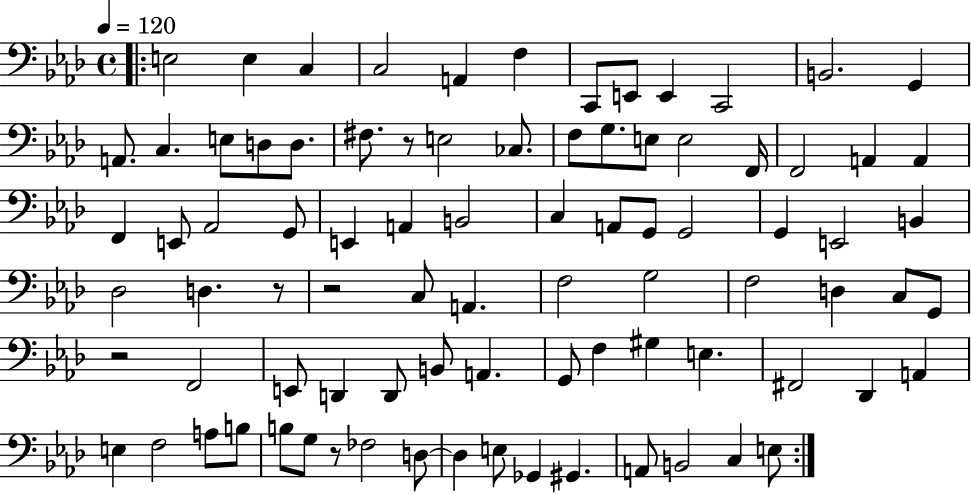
{
  \clef bass
  \time 4/4
  \defaultTimeSignature
  \key aes \major
  \tempo 4 = 120
  \repeat volta 2 { \bar ".|:" e2 e4 c4 | c2 a,4 f4 | c,8 e,8 e,4 c,2 | b,2. g,4 | \break a,8. c4. e8 d8 d8. | fis8. r8 e2 ces8. | f8 g8. e8 e2 f,16 | f,2 a,4 a,4 | \break f,4 e,8 aes,2 g,8 | e,4 a,4 b,2 | c4 a,8 g,8 g,2 | g,4 e,2 b,4 | \break des2 d4. r8 | r2 c8 a,4. | f2 g2 | f2 d4 c8 g,8 | \break r2 f,2 | e,8 d,4 d,8 b,8 a,4. | g,8 f4 gis4 e4. | fis,2 des,4 a,4 | \break e4 f2 a8 b8 | b8 g8 r8 fes2 d8~ | d4 e8 ges,4 gis,4. | a,8 b,2 c4 e8 | \break }
}